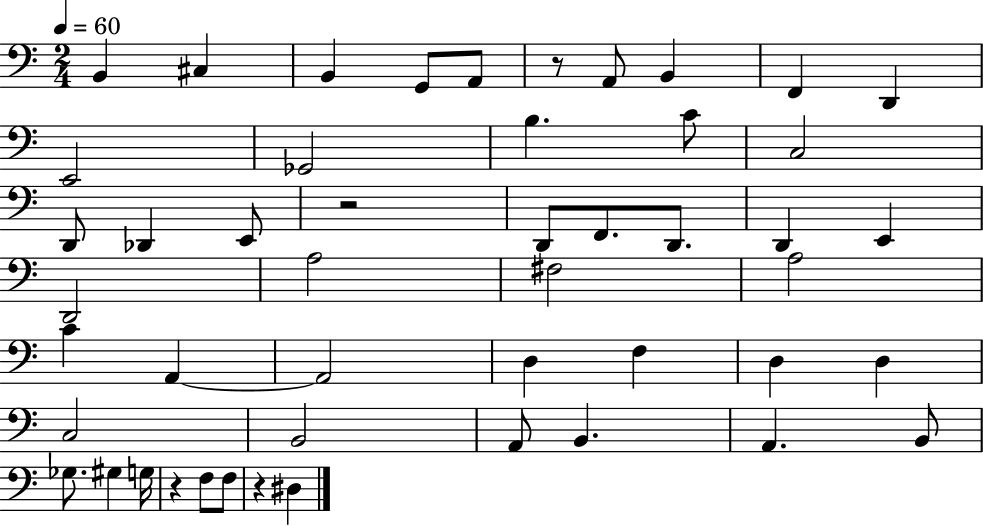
B2/q C#3/q B2/q G2/e A2/e R/e A2/e B2/q F2/q D2/q E2/h Gb2/h B3/q. C4/e C3/h D2/e Db2/q E2/e R/h D2/e F2/e. D2/e. D2/q E2/q D2/h A3/h F#3/h A3/h C4/q A2/q A2/h D3/q F3/q D3/q D3/q C3/h B2/h A2/e B2/q. A2/q. B2/e Gb3/e. G#3/q G3/s R/q F3/e F3/e R/q D#3/q